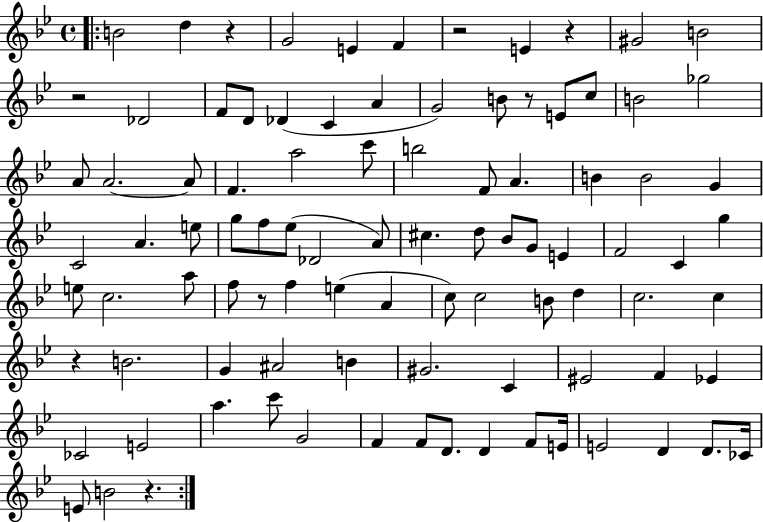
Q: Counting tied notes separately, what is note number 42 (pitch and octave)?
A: D5